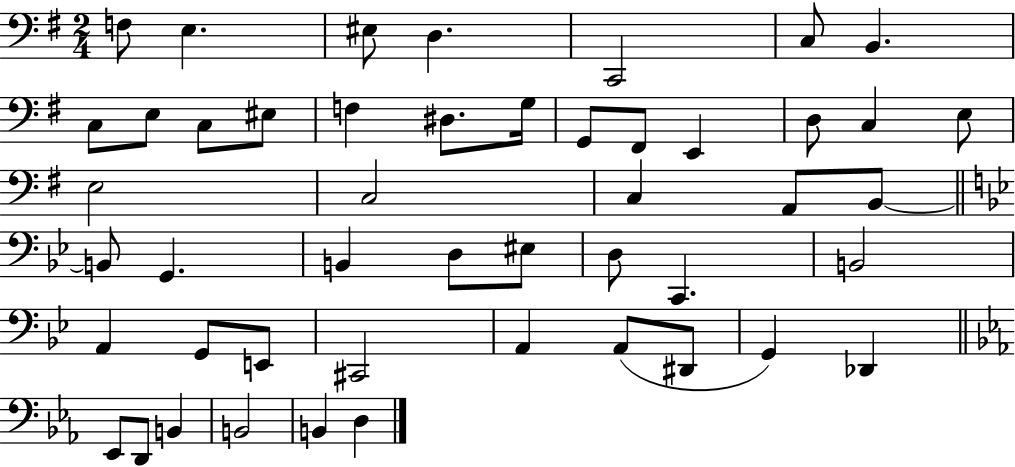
{
  \clef bass
  \numericTimeSignature
  \time 2/4
  \key g \major
  f8 e4. | eis8 d4. | c,2 | c8 b,4. | \break c8 e8 c8 eis8 | f4 dis8. g16 | g,8 fis,8 e,4 | d8 c4 e8 | \break e2 | c2 | c4 a,8 b,8~ | \bar "||" \break \key bes \major b,8 g,4. | b,4 d8 eis8 | d8 c,4. | b,2 | \break a,4 g,8 e,8 | cis,2 | a,4 a,8( dis,8 | g,4) des,4 | \break \bar "||" \break \key c \minor ees,8 d,8 b,4 | b,2 | b,4 d4 | \bar "|."
}